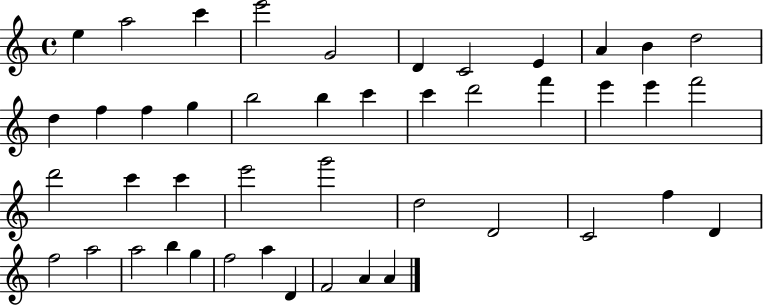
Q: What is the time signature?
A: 4/4